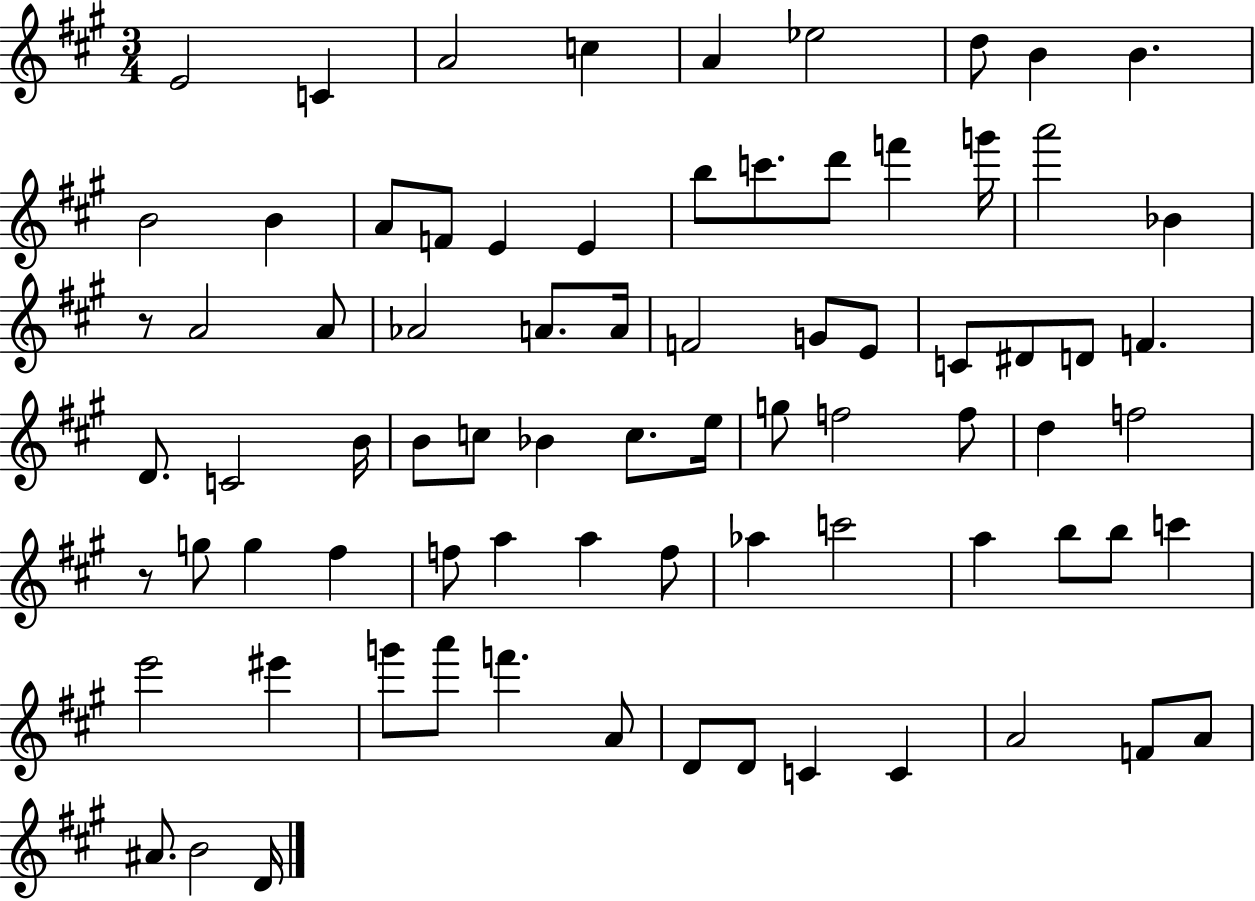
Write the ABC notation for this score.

X:1
T:
M:3/4
L:1/8
K:A
E4 =C2 | A4 =c2 | A2 _e4 | d B2 B3 |
B4 B2 | A =F E2 E2 | b =c'3/2 d' =f'2 =g'/2 | a'4 _B2 |
z A4 A | _A4 =A3/2 =A/2 | =F4 =G E | =C ^D =D =F3 |
D3/2 =C4 B/2 | B =c _B2 =c3/2 e/2 | =g =f4 =f | d2 =f4 |
z =g =g2 f2 | =f a2 a2 =f | _a2 =c'4 | a2 b b =c'2 |
e'4 ^e'2 | =g' a' =f'3 A | D D =C2 =C2 | A4 =F A |
^A3/2 B4 D/2 |]